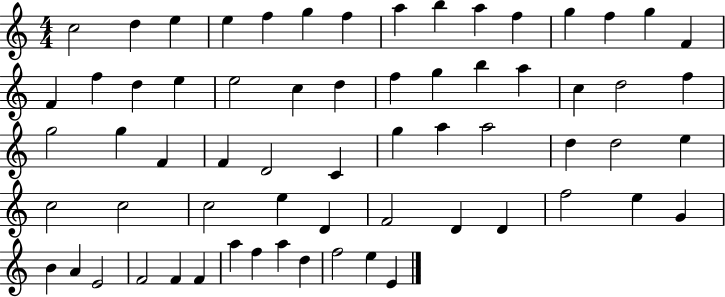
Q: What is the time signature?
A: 4/4